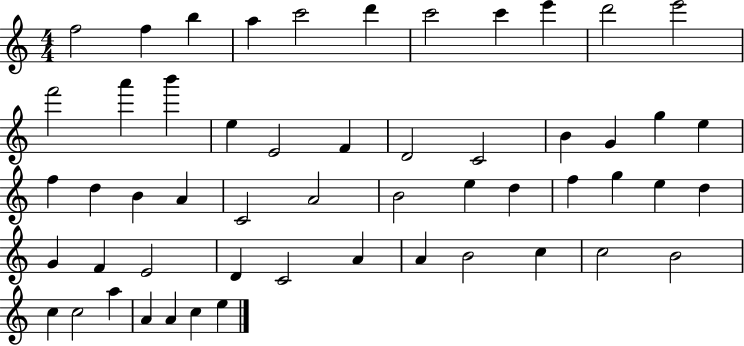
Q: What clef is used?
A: treble